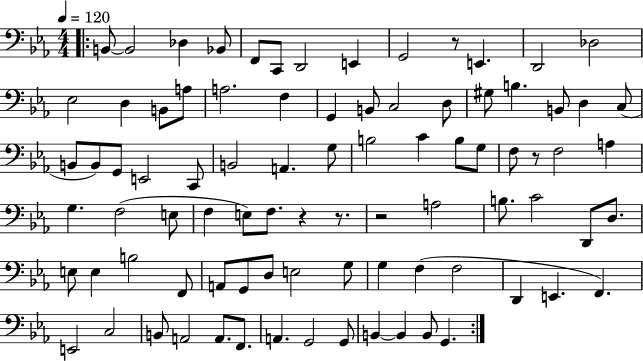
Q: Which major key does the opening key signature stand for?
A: Eb major